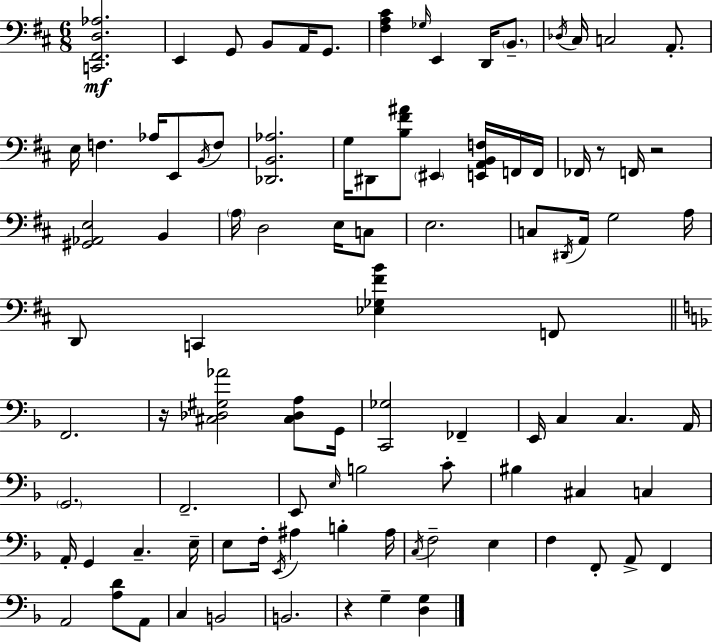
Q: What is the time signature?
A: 6/8